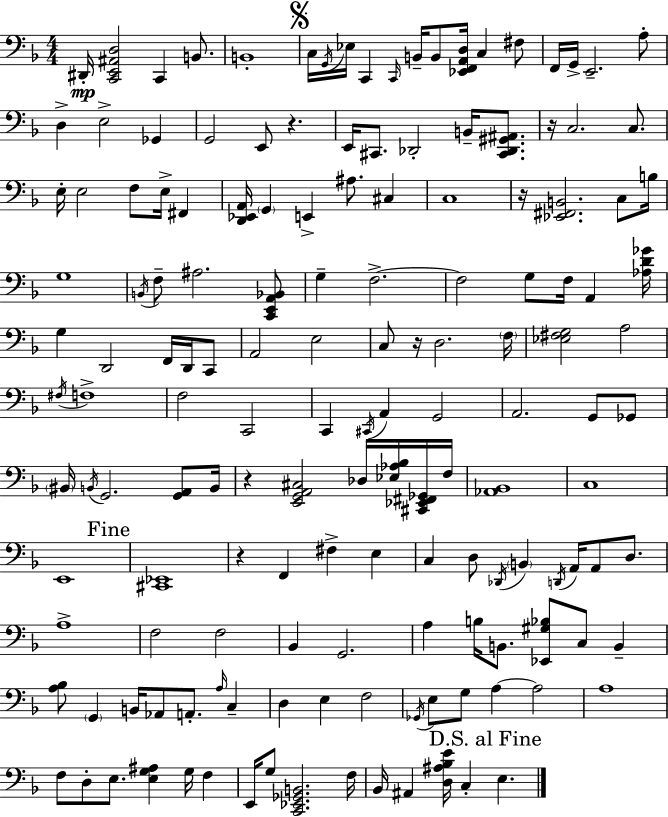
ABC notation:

X:1
T:
M:4/4
L:1/8
K:F clef=bass
!mp!.^D,,/2 [C,,E,,^A,,=D,]4 C,,2 =B,,3/2 | .=B,,8 !segno!| C,/2 {/G,,/2} _E,/2 C,,2 {C,,/2} !tenuto!=B,,/2 =B,, [_E,,F,,A,,D,]/2 C,2 ^F, | F,,/2 !accent!G,,/2 !tenuto!E,,6 .A, |
!accent!D,2 !accent!E,4 _G,,2 | G,,4 E,, z3 | E,,/2 ^C,,3/2 ._D,,4 !tenuto!=B,,/2 [^C,,_D,,^G,,^A,,]3/2 | z/2 C,6 C,3/2 |
.E,/2 E,4 F, !accent!E,/2 ^F,,2 | [D,,_E,,A,,]/2 G,,2 !accent!=E,,2 ^A,3/2 ^C,2 | C,8 | z/2 [_E,,^F,,=B,,]6 C, =B,/2 |
G,8 | {/=B,,/2} !tenuto!F, ^A,6 [C,,E,,=A,,_B,,] | !tenuto!G,2 !accent!F,6- | F,4 G, F,/2 A,,2 [_A,D_G]/2 |
G,2 D,,4 F,,/2 D,,/2 C,, | A,,4 E,4 | C, z/2 D,6 F,/2 | [_E,^F,G,]4 A,4 |
{/^F,/2} !accent!=F,8 | F,4 C,,4 | C,,2 {/^C,,/2} A,,2 G,,4 | A,,6 G,, _G,, |
^B,,/2 {/=B,,/2} G,,6 [G,,A,,] =B,,/2 | z2 [E,,G,,A,,^C,]4 _D,/2 [_E,_A,B,]/2 [^C,,_E,,^F,,_G,,]/2 =F,/2 | [_A,,B,,]8 | C,8 |
E,,8 "^Fine"| [^C,,_E,,]8 | z2 F,,2 !accent!^F,2 E,2 | C,2 D, {/_D,,/2} =B,,2 {/=D,,/2} A,,/2 A,, =D,3/2 |
!accent!A,8 | F,4 F,4 | B,,2 G,,6 | A,2 =B,/2 =B,,3/2 [_E,,^G,_B,] C, !tenuto!=B,,2 |
[A,B,] G,,2 =B,,/2 _A,, .=A,,3/2 {=A,/2} !tenuto!C,2 | D,2 E,2 F,4 | {/_G,,/2} E, =G, A,2- A,4 | A,8 |
F, .D, E,3/2 [E,G,^A,]2 G,/2 F,2 | E,,/2 G, [C,,_E,,_G,,=B,,]6 F,/2 | B,,/2 ^A,,2 [D,^A,B,E]/2 .C,2 E,3 "^D.S. al Fine"|]